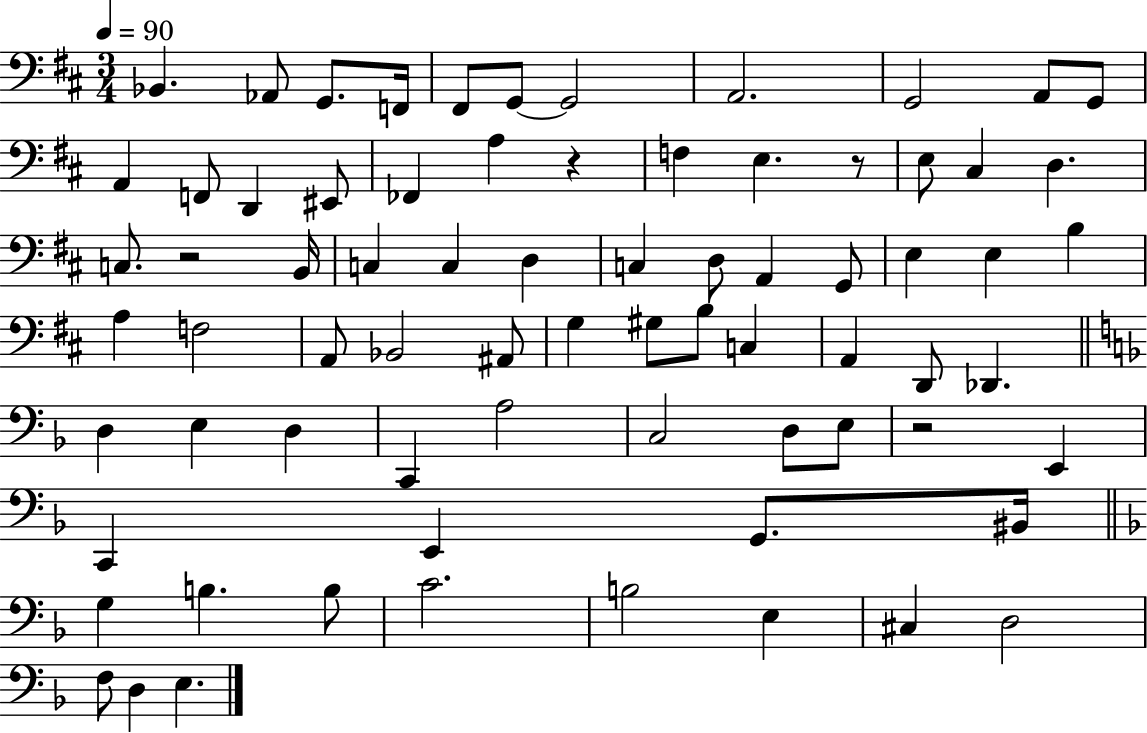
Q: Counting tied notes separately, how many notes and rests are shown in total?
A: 74